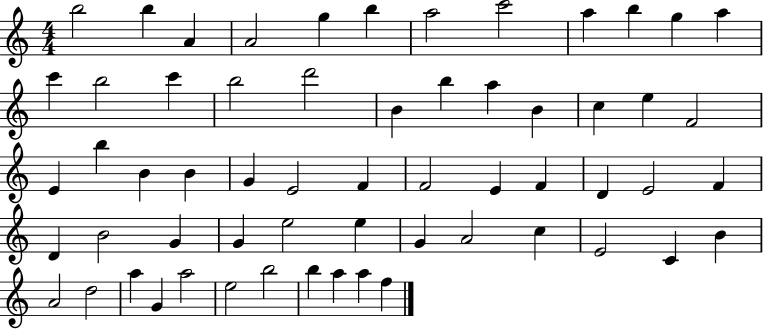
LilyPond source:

{
  \clef treble
  \numericTimeSignature
  \time 4/4
  \key c \major
  b''2 b''4 a'4 | a'2 g''4 b''4 | a''2 c'''2 | a''4 b''4 g''4 a''4 | \break c'''4 b''2 c'''4 | b''2 d'''2 | b'4 b''4 a''4 b'4 | c''4 e''4 f'2 | \break e'4 b''4 b'4 b'4 | g'4 e'2 f'4 | f'2 e'4 f'4 | d'4 e'2 f'4 | \break d'4 b'2 g'4 | g'4 e''2 e''4 | g'4 a'2 c''4 | e'2 c'4 b'4 | \break a'2 d''2 | a''4 g'4 a''2 | e''2 b''2 | b''4 a''4 a''4 f''4 | \break \bar "|."
}